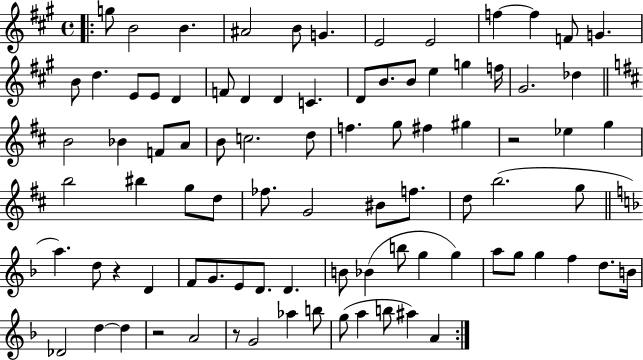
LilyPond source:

{
  \clef treble
  \time 4/4
  \defaultTimeSignature
  \key a \major
  \repeat volta 2 { \bar ".|:" g''8 b'2 b'4. | ais'2 b'8 g'4. | e'2 e'2 | f''4~ f''4 f'8 g'4. | \break b'8 d''4. e'8 e'8 d'4 | f'8 d'4 d'4 c'4. | d'8 b'8. b'8 e''4 g''4 f''16 | gis'2. des''4 | \break \bar "||" \break \key d \major b'2 bes'4 f'8 a'8 | b'8 c''2. d''8 | f''4. g''8 fis''4 gis''4 | r2 ees''4 g''4 | \break b''2 bis''4 g''8 d''8 | fes''8. g'2 bis'8 f''8. | d''8 b''2.( g''8 | \bar "||" \break \key d \minor a''4.) d''8 r4 d'4 | f'8 g'8. e'8 d'8. d'4. | b'8 bes'4( b''8 g''4 g''4) | a''8 g''8 g''4 f''4 d''8. b'16 | \break des'2 d''4~ d''4 | r2 a'2 | r8 g'2 aes''4 b''8 | g''8( a''4 b''8 ais''4) a'4 | \break }
}